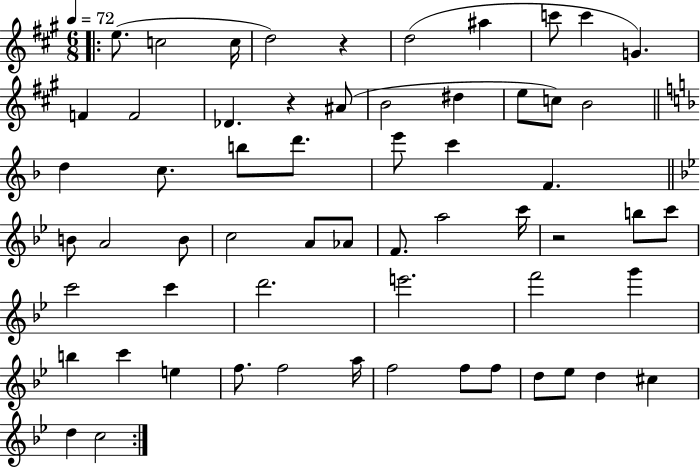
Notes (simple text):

E5/e. C5/h C5/s D5/h R/q D5/h A#5/q C6/e C6/q G4/q. F4/q F4/h Db4/q. R/q A#4/e B4/h D#5/q E5/e C5/e B4/h D5/q C5/e. B5/e D6/e. E6/e C6/q F4/q. B4/e A4/h B4/e C5/h A4/e Ab4/e F4/e. A5/h C6/s R/h B5/e C6/e C6/h C6/q D6/h. E6/h. F6/h G6/q B5/q C6/q E5/q F5/e. F5/h A5/s F5/h F5/e F5/e D5/e Eb5/e D5/q C#5/q D5/q C5/h